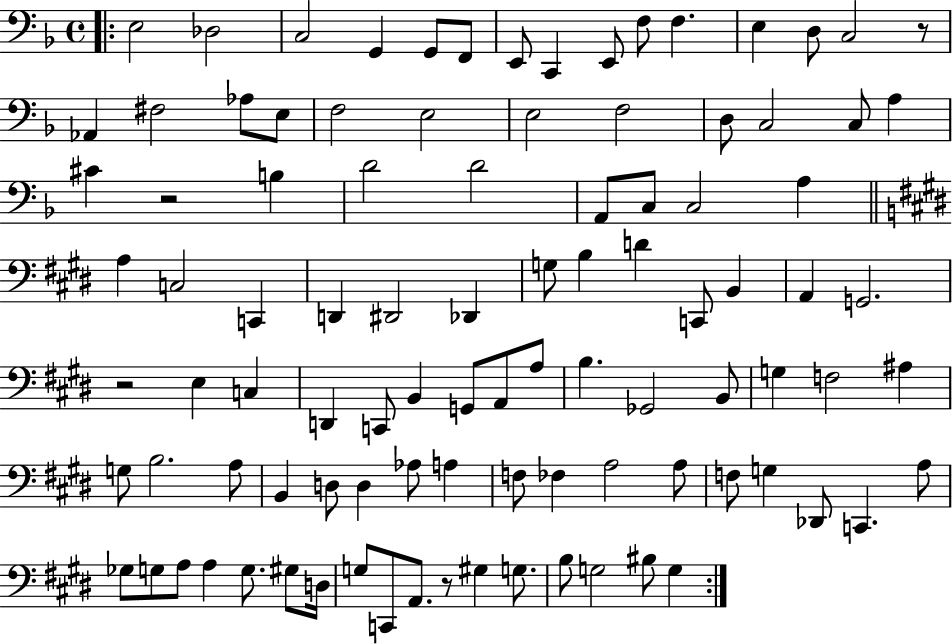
X:1
T:
M:C
L:1/8
K:F clef=bass
|: E,4 _D,4 | C,4 G,,2 G,, F,, | E,, C,,2 E,, F, F,3 | E,2 D, C,4 z |
_A,,2 ^F,4 _A, E, | F,4 E,4 | E,4 F,4 | D, C,4 C, A,2 |
^C2 z4 =B,2 | D4 D4 | A,, C, C,4 A,2 ||
K:E clef=bass
A,2 =C,4 =C,,2 | =D,,2 ^D,,4 _D,,2 | =G, B,2 =D2 =C,, B,,2 | A,,2 =G,,6 |
z4 E,2 =C,2 | =D,,2 =C,, B,,2 =G,, A,, A, | B,3 _G,,4 B,, | =G,2 =F,4 ^A,2 |
=G, B,6 A, | B,,2 =D, =D,2 _A, =A,2 | =F, _F,2 A,4 A, | =F, =G,2 _D,, =C,,3 A, |
_G, =G, A, A,2 =G,3/2 ^G, =D,/2 | =G, =C,, A,,3/2 z ^G,2 =G,3/2 | B, =G,4 ^B, =G,2 :|